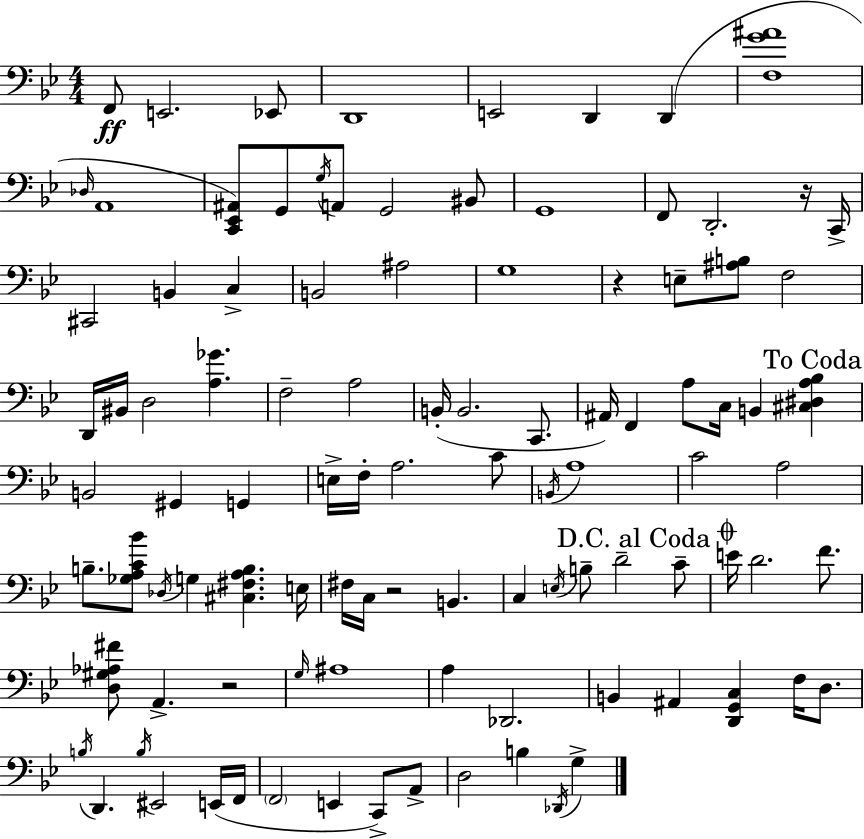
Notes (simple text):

F2/e E2/h. Eb2/e D2/w E2/h D2/q D2/q [F3,G4,A#4]/w {Db3/s} A2/w [C2,Eb2,A#2]/e G2/e {G3/s} A2/e G2/h B#2/e G2/w F2/e D2/h. R/s C2/s C#2/h B2/q C3/q B2/h A#3/h G3/w R/q E3/e [A#3,B3]/e F3/h D2/s B#2/s D3/h [A3,Gb4]/q. F3/h A3/h B2/s B2/h. C2/e. A#2/s F2/q A3/e C3/s B2/q [C#3,D#3,A3,Bb3]/q B2/h G#2/q G2/q E3/s F3/s A3/h. C4/e {B2/s} A3/w C4/h A3/h B3/e. [Gb3,A3,C4,Bb4]/e {Db3/s} G3/q [C#3,F#3,A3,B3]/q. E3/s F#3/s C3/s R/h B2/q. C3/q {E3/s} B3/e D4/h C4/e E4/s D4/h. F4/e. [D3,G#3,Ab3,F#4]/e A2/q. R/h {G3/s} A#3/w A3/q Db2/h. B2/q A#2/q [D2,G2,C3]/q F3/s D3/e. {B3/s} D2/q. {B3/s} E#2/h E2/s F2/s F2/h E2/q C2/e A2/e D3/h B3/q {Db2/s} G3/q